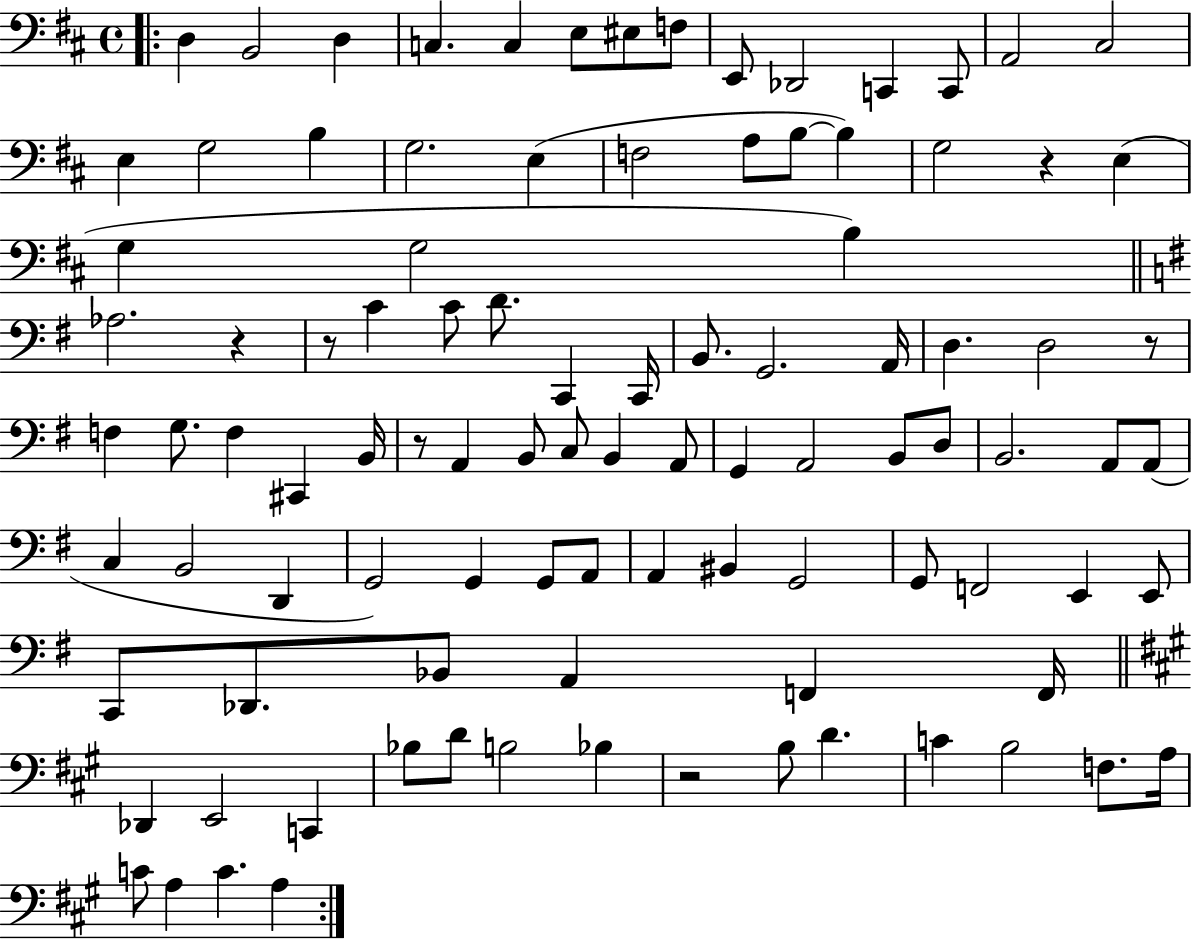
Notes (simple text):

D3/q B2/h D3/q C3/q. C3/q E3/e E#3/e F3/e E2/e Db2/h C2/q C2/e A2/h C#3/h E3/q G3/h B3/q G3/h. E3/q F3/h A3/e B3/e B3/q G3/h R/q E3/q G3/q G3/h B3/q Ab3/h. R/q R/e C4/q C4/e D4/e. C2/q C2/s B2/e. G2/h. A2/s D3/q. D3/h R/e F3/q G3/e. F3/q C#2/q B2/s R/e A2/q B2/e C3/e B2/q A2/e G2/q A2/h B2/e D3/e B2/h. A2/e A2/e C3/q B2/h D2/q G2/h G2/q G2/e A2/e A2/q B#2/q G2/h G2/e F2/h E2/q E2/e C2/e Db2/e. Bb2/e A2/q F2/q F2/s Db2/q E2/h C2/q Bb3/e D4/e B3/h Bb3/q R/h B3/e D4/q. C4/q B3/h F3/e. A3/s C4/e A3/q C4/q. A3/q